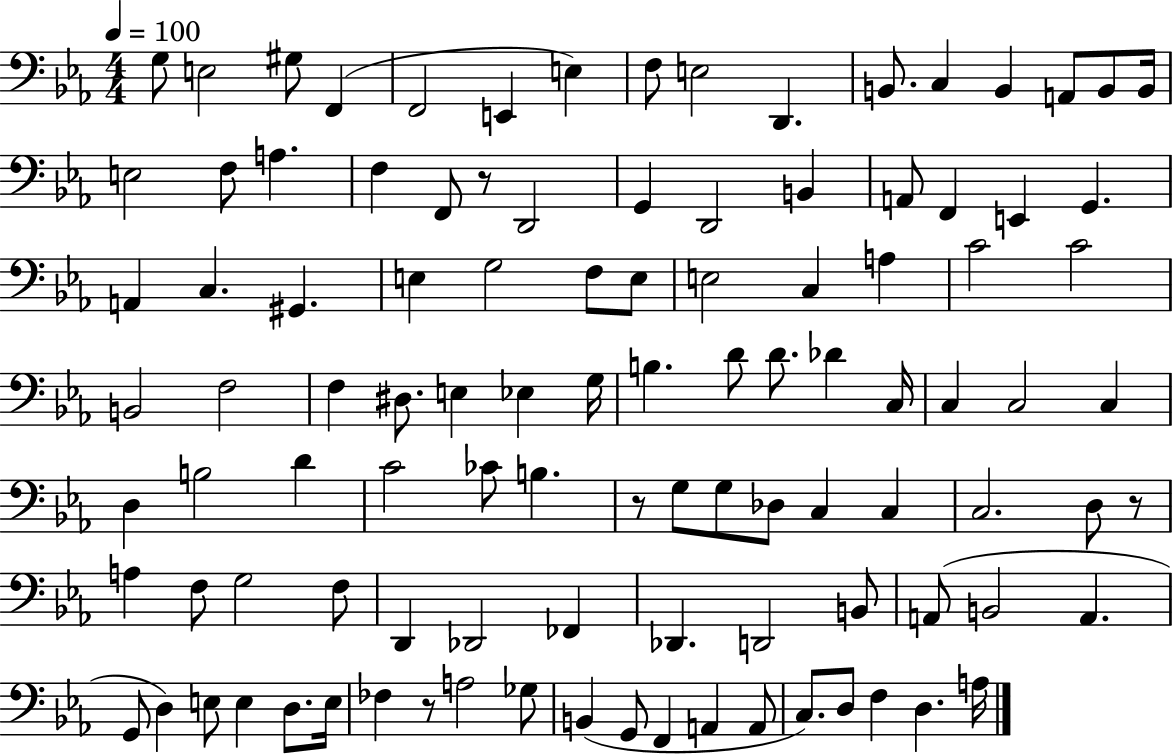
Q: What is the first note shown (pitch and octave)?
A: G3